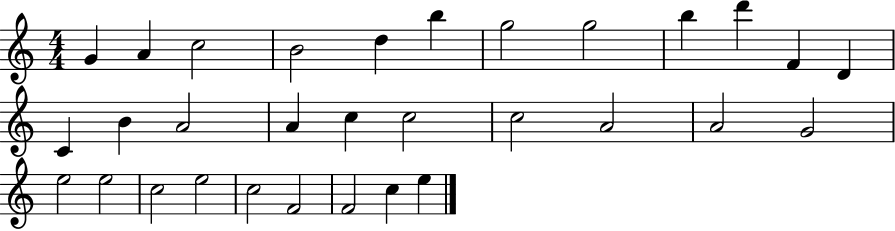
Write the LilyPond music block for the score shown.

{
  \clef treble
  \numericTimeSignature
  \time 4/4
  \key c \major
  g'4 a'4 c''2 | b'2 d''4 b''4 | g''2 g''2 | b''4 d'''4 f'4 d'4 | \break c'4 b'4 a'2 | a'4 c''4 c''2 | c''2 a'2 | a'2 g'2 | \break e''2 e''2 | c''2 e''2 | c''2 f'2 | f'2 c''4 e''4 | \break \bar "|."
}